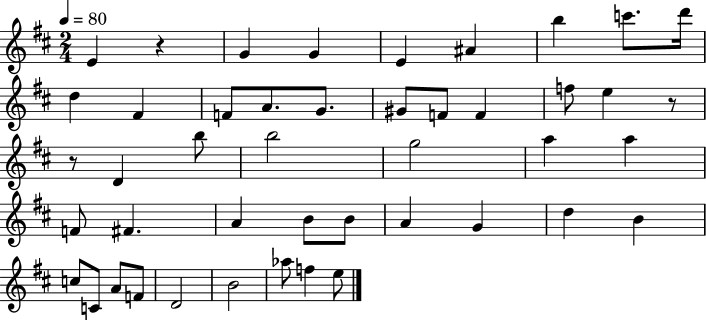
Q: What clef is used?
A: treble